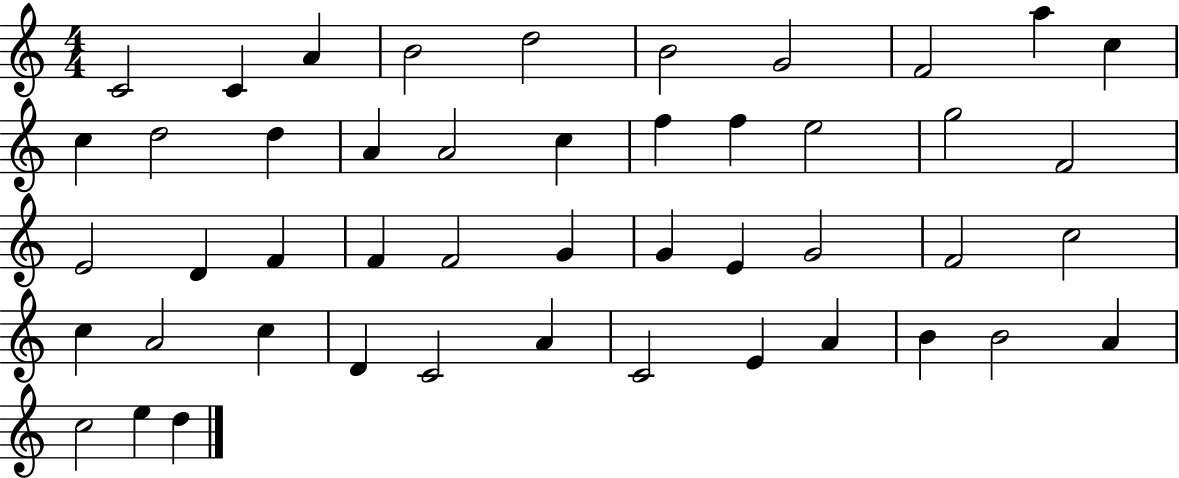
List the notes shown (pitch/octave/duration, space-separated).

C4/h C4/q A4/q B4/h D5/h B4/h G4/h F4/h A5/q C5/q C5/q D5/h D5/q A4/q A4/h C5/q F5/q F5/q E5/h G5/h F4/h E4/h D4/q F4/q F4/q F4/h G4/q G4/q E4/q G4/h F4/h C5/h C5/q A4/h C5/q D4/q C4/h A4/q C4/h E4/q A4/q B4/q B4/h A4/q C5/h E5/q D5/q